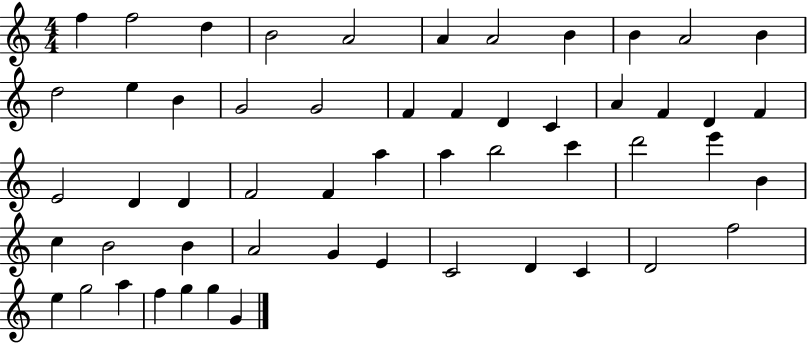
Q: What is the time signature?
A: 4/4